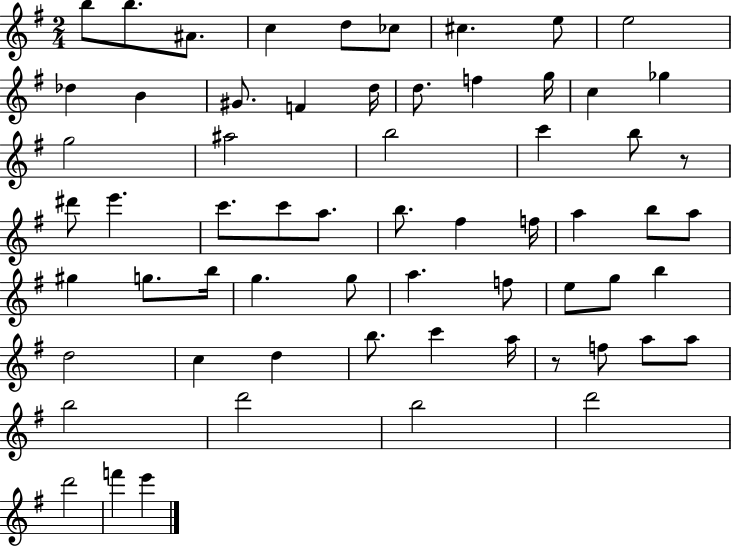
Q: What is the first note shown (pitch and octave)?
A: B5